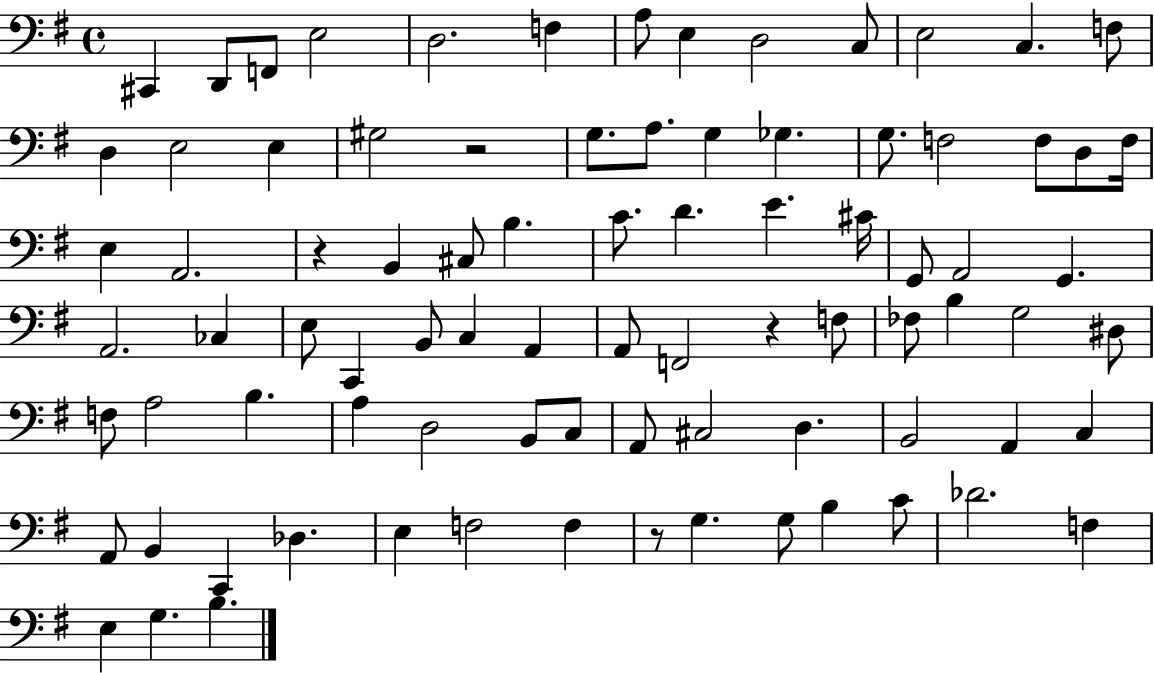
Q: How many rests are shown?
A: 4